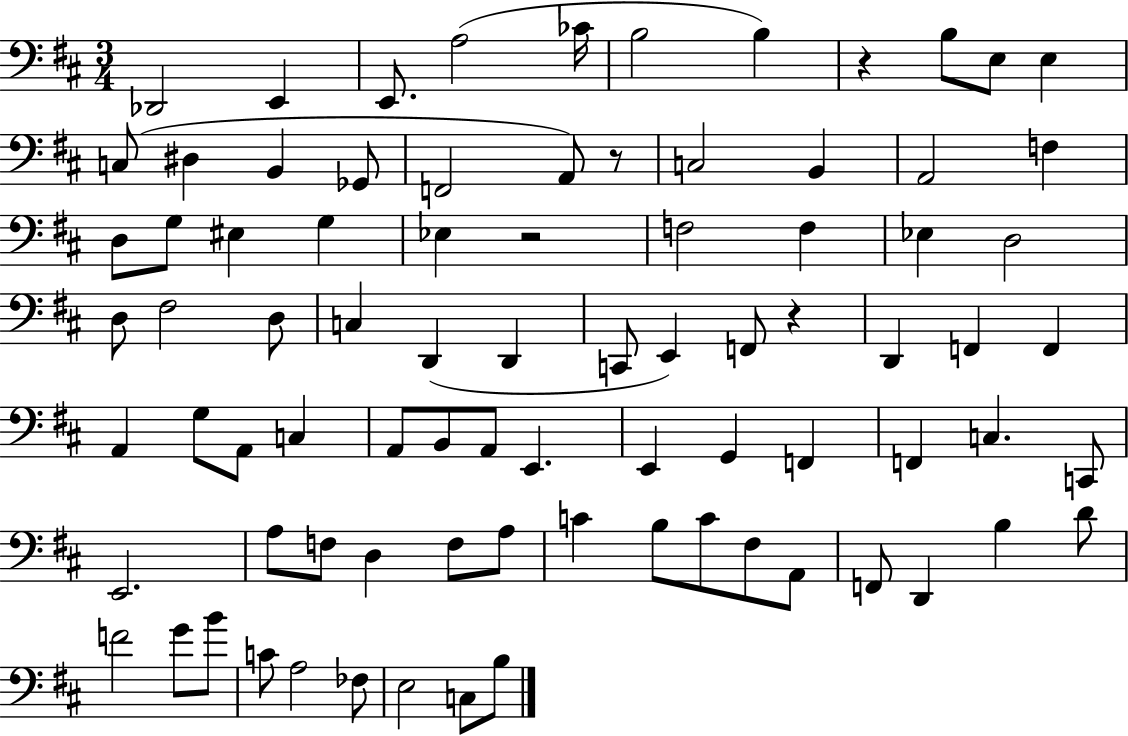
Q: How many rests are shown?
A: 4